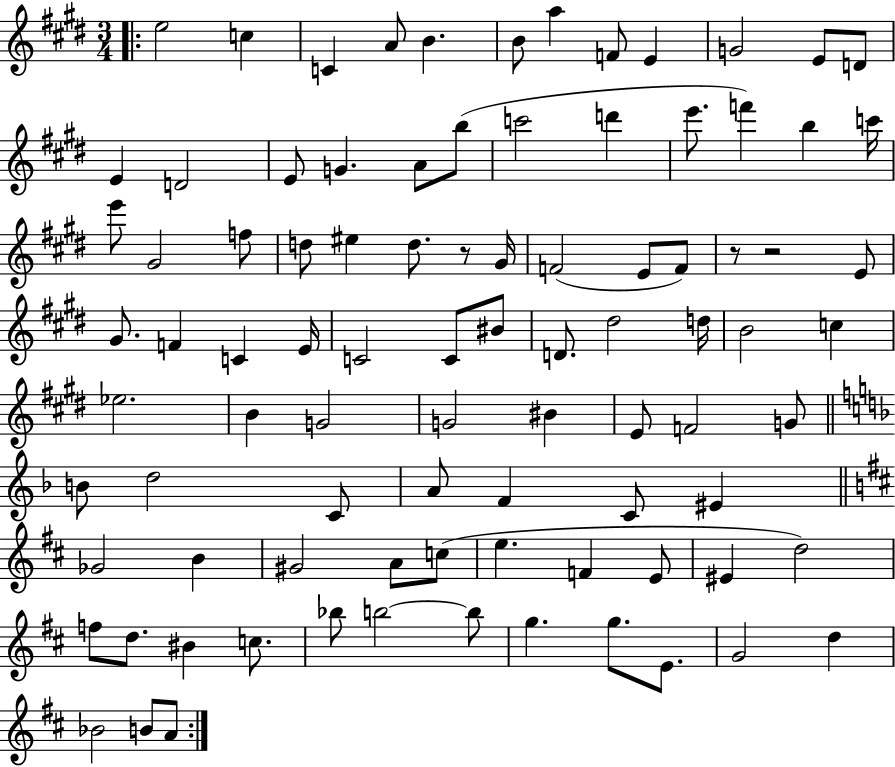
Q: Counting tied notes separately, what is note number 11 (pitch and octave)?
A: E4